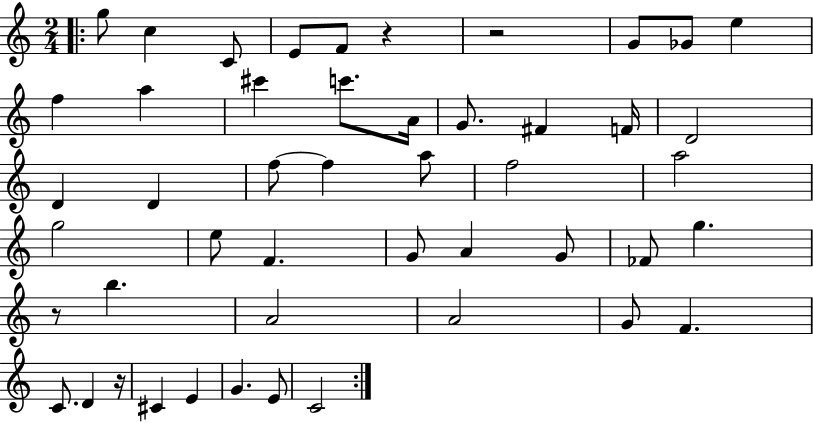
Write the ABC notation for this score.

X:1
T:
M:2/4
L:1/8
K:C
|: g c2 C | E F z2 | z4 | G _G e2 |
f2 a2 | ^c'2 =c'3/2 A/2 | G3/2 ^F2 =F/2 | D4 |
D2 D2 | f- f2 a | f4 | a4 |
g4 | e F3 | G A2 G | _F g3 |
z b3 | A4 | A4 | G F3 |
C3/2 D2 z/2 | ^C2 E2 | G3 E | C4 :|